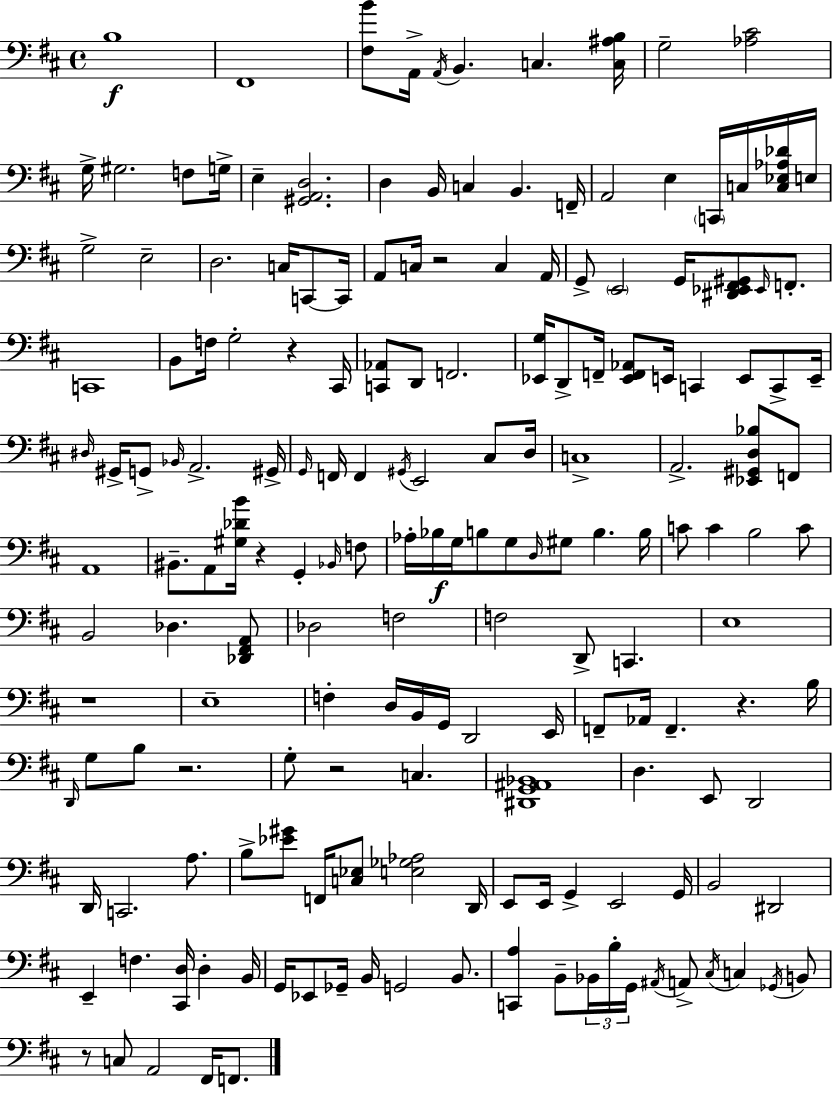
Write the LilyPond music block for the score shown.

{
  \clef bass
  \time 4/4
  \defaultTimeSignature
  \key d \major
  b1\f | fis,1 | <fis b'>8 a,16-> \acciaccatura { a,16 } b,4. c4. <c ais b>16 | g2-- <aes cis'>2 | \break g16-> gis2. f8 g16-> | e4-- <gis, a, d>2. | d4 b,16 c4 b,4. f,16-- | a,2 e4 \parenthesize c,16 c16 <c ees aes des'>16 e16 | \break g2-> e2-- | d2. c16 c,8~ c,16 | a,8 c16 r2 c4 a,16 | g,8-> \parenthesize e,2 g,16 <dis, ees, fis, gis,>8 \grace { ees,16 } f,8.-. | \break c,1 | b,8 f16 g2-. r4 cis,16 | <c, aes,>8 d,8 f,2. | <ees, g>16 d,8-> f,16-- <ees, f, aes,>8 e,16 c,4 e,8 c,8-> e,16-- | \break \grace { dis16 } gis,16-> g,8-> \grace { bes,16 } a,2.-> gis,16-> | \grace { g,16 } f,16 f,4 \acciaccatura { gis,16 } e,2 cis8 d16 | c1-> | a,2.-> <ees, gis, d bes>8 f,8 | \break a,1 | bis,8.-- a,8 <gis des' b'>16 r4 g,4-. \grace { bes,16 } f8 | aes16-. bes16\f g16 b8 g8 \grace { d16 } gis8 b4. b16 | c'8 c'4 b2 c'8 | \break b,2 des4. <des, fis, a,>8 | des2 f2 | f2 d,8-> c,4. | e1 | \break r1 | e1-- | f4-. d16 b,16 g,16 d,2 e,16 | f,8-- aes,16 f,4.-- r4. b16 | \break \grace { d,16 } g8 b8 r2. | g8-. r2 c4. | <dis, g, ais, bes,>1 | d4. e,8 d,2 | \break d,16 c,2. a8. | b8-> <ees' gis'>8 f,16 <c ees>8 <e ges aes>2 d,16 | e,8 e,16 g,4-> e,2 g,16 | b,2 dis,2 | \break e,4-- f4. <cis, d>16 d4-. b,16 | g,16 ees,8 ges,16-- b,16 g,2 b,8. | <c, a>4 b,8-- \tuplet 3/2 { bes,16 b16-. g,16 } \acciaccatura { ais,16 } a,8-> \acciaccatura { cis16 } c4 \acciaccatura { ges,16 } b,8 | r8 c8 a,2 fis,16 f,8. | \break \bar "|."
}